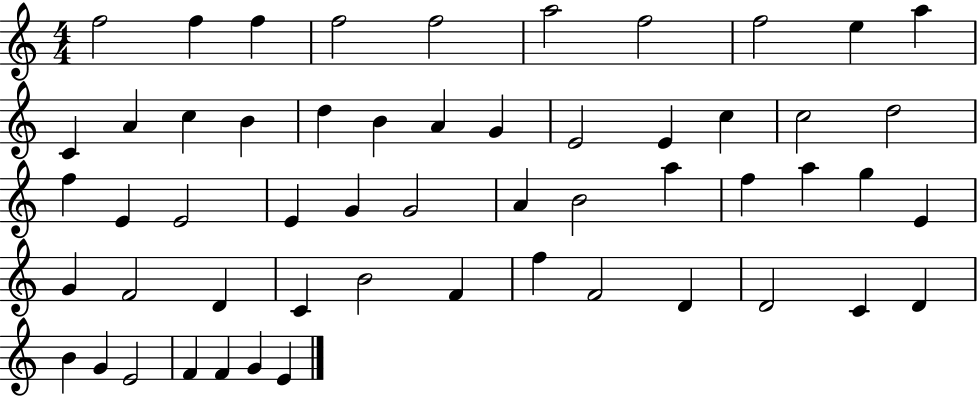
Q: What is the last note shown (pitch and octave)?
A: E4